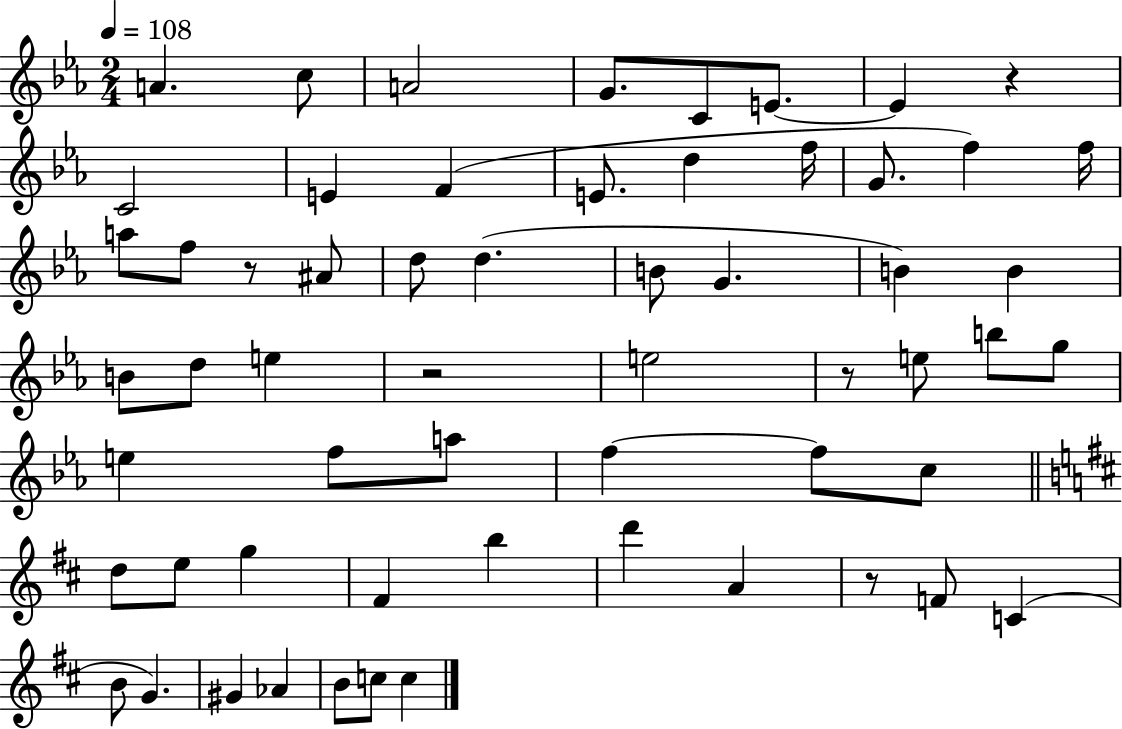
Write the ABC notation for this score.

X:1
T:
M:2/4
L:1/8
Q:1/4=108
K:Eb
=A3 c | =A4 | G3/2 C =E3/2- | =E2 z2 |
C4 | =E2 (F2 | =E3/2 d2 f/2 | G3/2 f2) f/2 |
=a f z ^A | d (d3 | =B G3 | =B2) =B2 |
=B d =e2 | z4 | =e4 | z =e =b g |
=e2 f =a | f2- f c ||
K:Bm
d e g2 | F2 b2 | d'2 A2 | z =F (=C2 |
B G3) | ^G2 _A2 | B =c =c2 |]